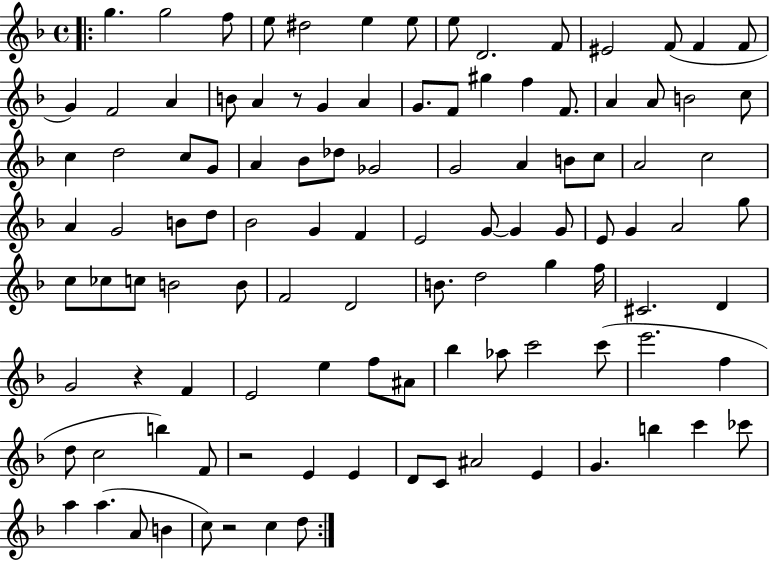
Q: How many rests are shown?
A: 4